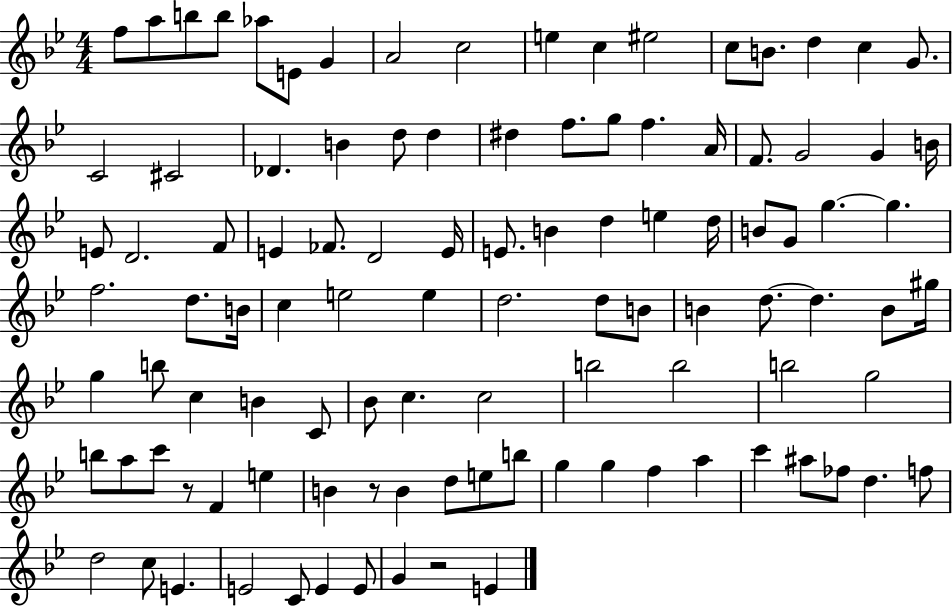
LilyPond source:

{
  \clef treble
  \numericTimeSignature
  \time 4/4
  \key bes \major
  f''8 a''8 b''8 b''8 aes''8 e'8 g'4 | a'2 c''2 | e''4 c''4 eis''2 | c''8 b'8. d''4 c''4 g'8. | \break c'2 cis'2 | des'4. b'4 d''8 d''4 | dis''4 f''8. g''8 f''4. a'16 | f'8. g'2 g'4 b'16 | \break e'8 d'2. f'8 | e'4 fes'8. d'2 e'16 | e'8. b'4 d''4 e''4 d''16 | b'8 g'8 g''4.~ g''4. | \break f''2. d''8. b'16 | c''4 e''2 e''4 | d''2. d''8 b'8 | b'4 d''8.~ d''4. b'8 gis''16 | \break g''4 b''8 c''4 b'4 c'8 | bes'8 c''4. c''2 | b''2 b''2 | b''2 g''2 | \break b''8 a''8 c'''8 r8 f'4 e''4 | b'4 r8 b'4 d''8 e''8 b''8 | g''4 g''4 f''4 a''4 | c'''4 ais''8 fes''8 d''4. f''8 | \break d''2 c''8 e'4. | e'2 c'8 e'4 e'8 | g'4 r2 e'4 | \bar "|."
}